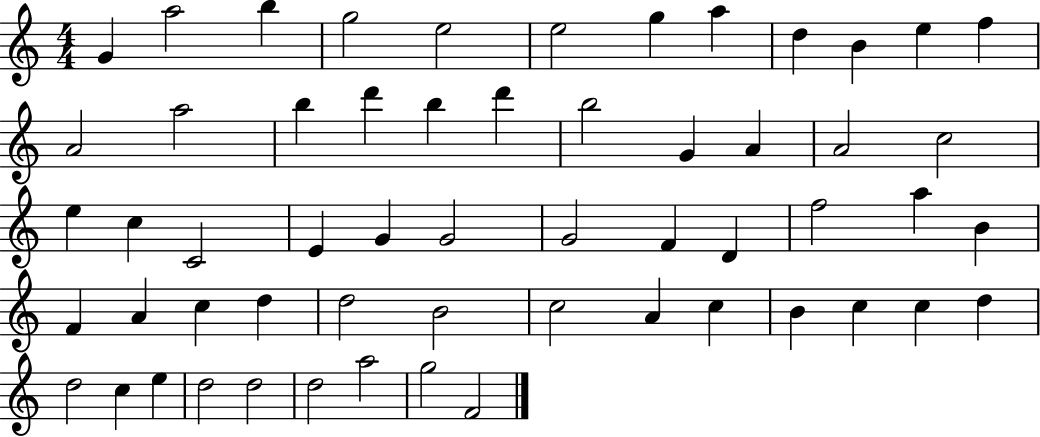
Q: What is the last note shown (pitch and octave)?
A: F4